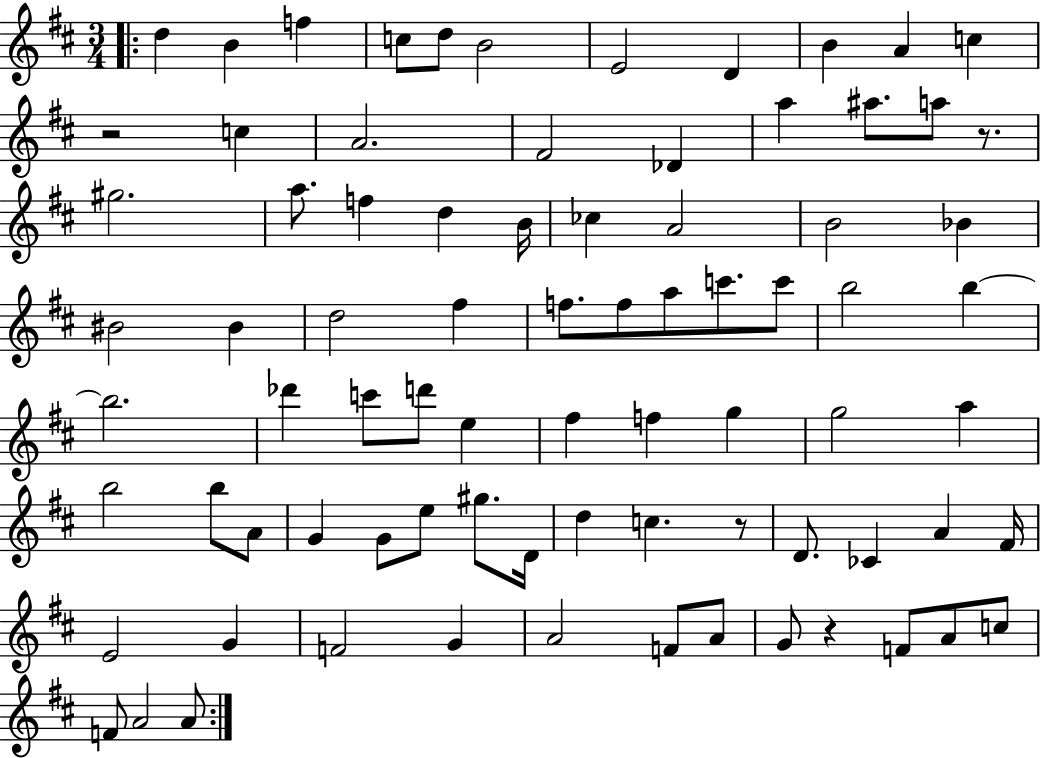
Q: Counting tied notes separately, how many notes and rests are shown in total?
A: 80